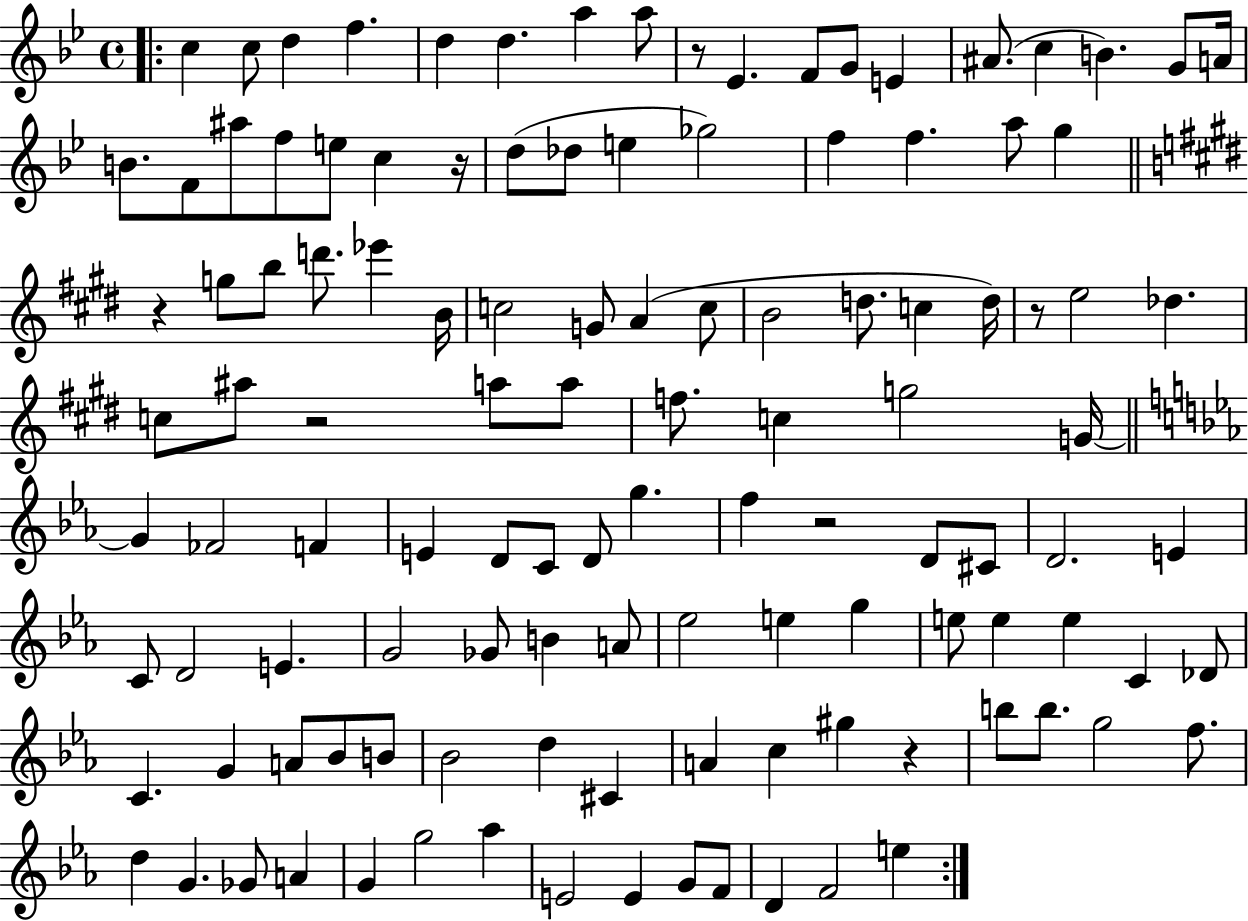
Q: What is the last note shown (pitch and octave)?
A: E5